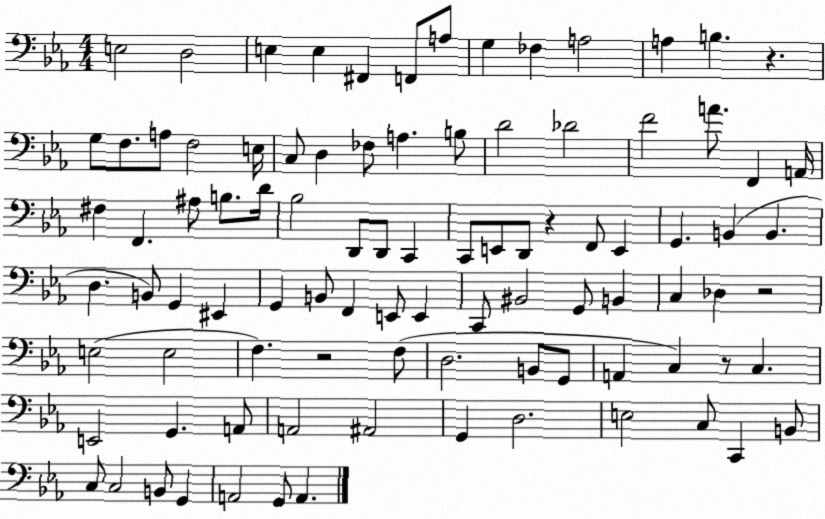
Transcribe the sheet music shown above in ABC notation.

X:1
T:
M:4/4
L:1/8
K:Eb clef=bass
=E,4 D,4 | =E,2 =E,2 ^F,,2 =F,, =A, | G,2 _F,2 =A,4 | =A,2 =B,3 z3 |
G, F,3/2 =A, F,4 =E,/2 | C, D,2 _F, =A,3 =B, | D4 _D4 | F4 =A3/2 F,,2 =A,,/2 |
^F,2 =F,,3 ^A, =B,3/2 D/2 | B,4 D,, D,, C,,2 | C,, =E,, D,, z2 F,, =E,,2 | G,,3 (=B,,2 =B,,3 |
D,3 =B,,) G,,2 ^E,,2 | G,,2 =B,, F,,2 =E,, =E,,2 | C,, ^B,,4 G,, =B,,2 | C,2 _D,2 z4 |
(=E,4 =E,4 | F,3) z4 (F, | D,6 =B,, G,, | =A,,2 C,2) z C,3 |
=E,,4 G,,3 =A,, | =A,,4 ^A,,4 | G,,2 D,6 | =E,4 C, C,,2 =B,, |
C, C,4 =B,, G,,2 | =A,,4 G,, =A,,3 |]